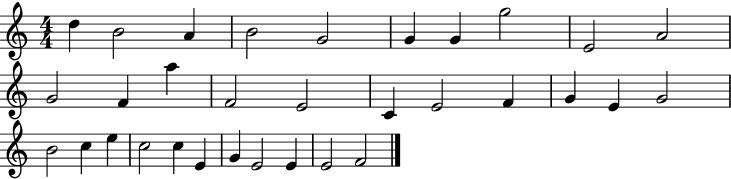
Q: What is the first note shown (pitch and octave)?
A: D5